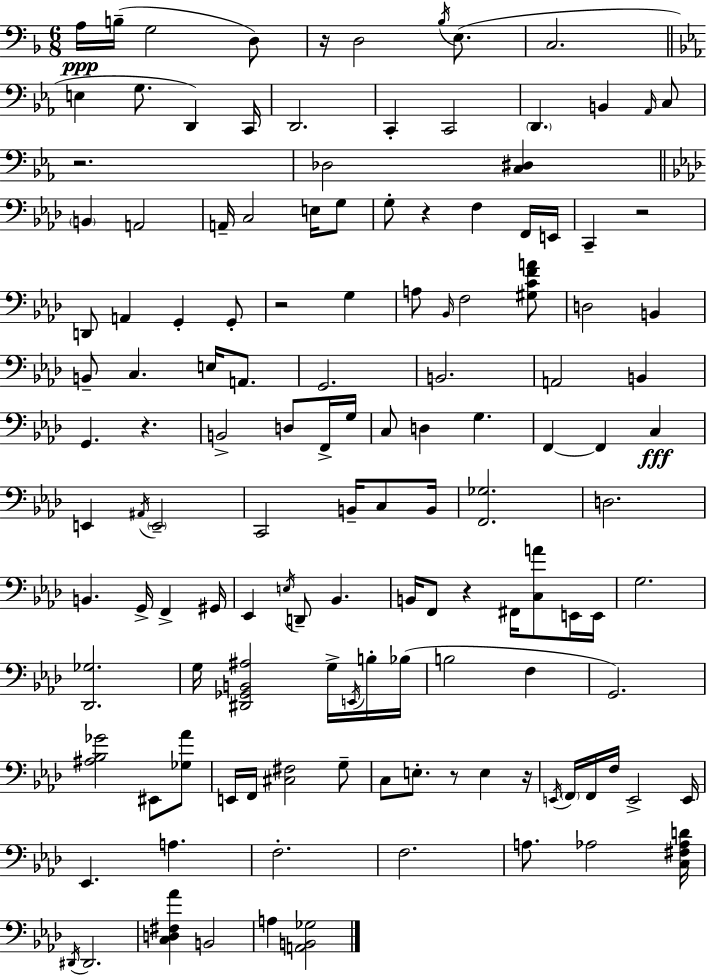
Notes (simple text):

A3/s B3/s G3/h D3/e R/s D3/h {Bb3/s} E3/e. C3/h. E3/q G3/e. D2/q C2/s D2/h. C2/q C2/h D2/q. B2/q {Ab2/s} C3/e R/h. Db3/h [C3,D#3]/q B2/q A2/h A2/s C3/h E3/s G3/e G3/e R/q F3/q F2/s E2/s C2/q R/h D2/e A2/q G2/q G2/e R/h G3/q A3/e {Bb2/s} F3/h [G#3,C4,F4,A4]/e D3/h B2/q B2/e C3/q. E3/s A2/e. G2/h. B2/h. A2/h B2/q G2/q. R/q. B2/h D3/e F2/s G3/s C3/e D3/q G3/q. F2/q F2/q C3/q E2/q {A#2/s} E2/h C2/h B2/s C3/e B2/s [F2,Gb3]/h. D3/h. B2/q. G2/s F2/q G#2/s Eb2/q {E3/s} D2/e Bb2/q. B2/s F2/e R/q F#2/s [C3,A4]/e E2/s E2/s G3/h. [Db2,Gb3]/h. G3/s [D#2,Gb2,B2,A#3]/h G3/s {E2/s} B3/s Bb3/s B3/h F3/q G2/h. [A#3,Bb3,Gb4]/h E#2/e [Gb3,Ab4]/e E2/s F2/s [C#3,F#3]/h G3/e C3/e E3/e. R/e E3/q R/s {E2/s} F2/s F2/s F3/s E2/h E2/s Eb2/q. A3/q. F3/h. F3/h. A3/e. Ab3/h [C3,F#3,Ab3,D4]/s {D#2/s} D#2/h. [C3,D3,F#3,Ab4]/q B2/h A3/q [A2,B2,Gb3]/h